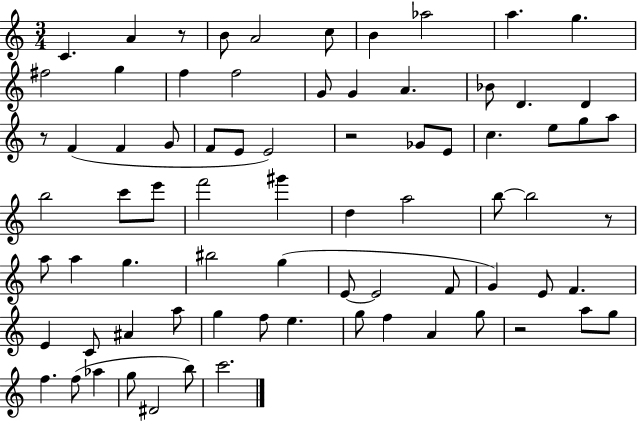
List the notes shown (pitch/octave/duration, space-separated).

C4/q. A4/q R/e B4/e A4/h C5/e B4/q Ab5/h A5/q. G5/q. F#5/h G5/q F5/q F5/h G4/e G4/q A4/q. Bb4/e D4/q. D4/q R/e F4/q F4/q G4/e F4/e E4/e E4/h R/h Gb4/e E4/e C5/q. E5/e G5/e A5/e B5/h C6/e E6/e F6/h G#6/q D5/q A5/h B5/e B5/h R/e A5/e A5/q G5/q. B#5/h G5/q E4/e E4/h F4/e G4/q E4/e F4/q. E4/q C4/e A#4/q A5/e G5/q F5/e E5/q. G5/e F5/q A4/q G5/e R/h A5/e G5/e F5/q. F5/e Ab5/q G5/e D#4/h B5/e C6/h.